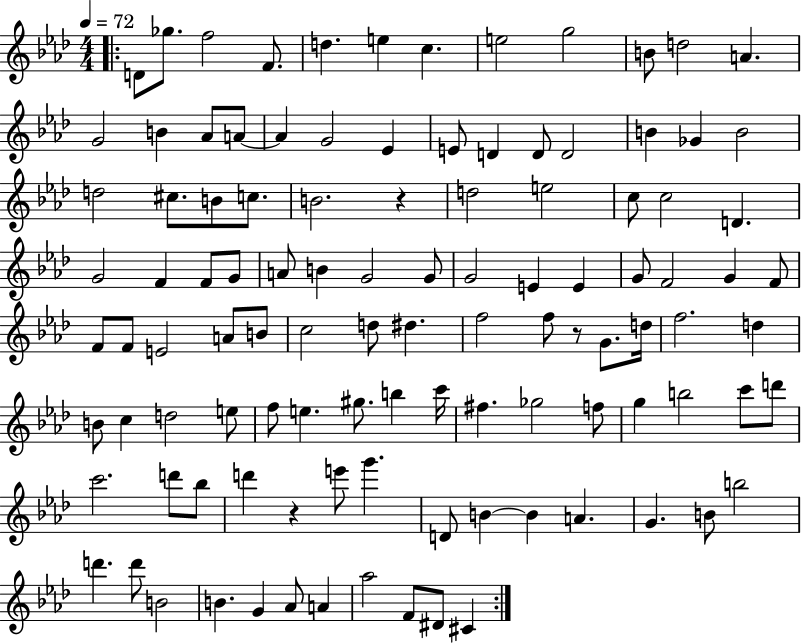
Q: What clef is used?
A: treble